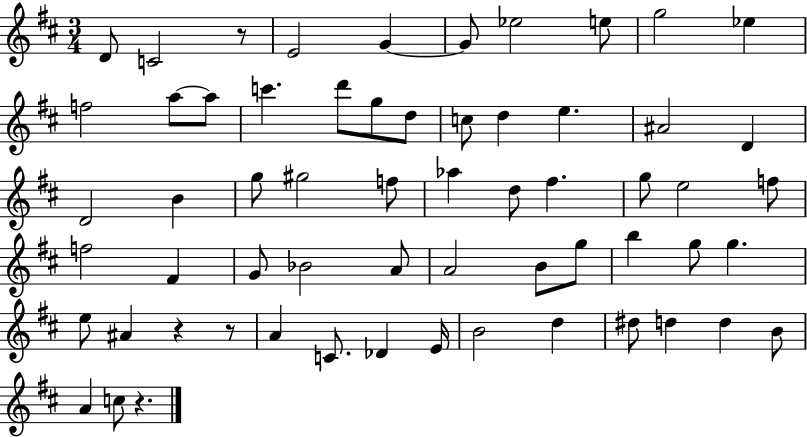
D4/e C4/h R/e E4/h G4/q G4/e Eb5/h E5/e G5/h Eb5/q F5/h A5/e A5/e C6/q. D6/e G5/e D5/e C5/e D5/q E5/q. A#4/h D4/q D4/h B4/q G5/e G#5/h F5/e Ab5/q D5/e F#5/q. G5/e E5/h F5/e F5/h F#4/q G4/e Bb4/h A4/e A4/h B4/e G5/e B5/q G5/e G5/q. E5/e A#4/q R/q R/e A4/q C4/e. Db4/q E4/s B4/h D5/q D#5/e D5/q D5/q B4/e A4/q C5/e R/q.